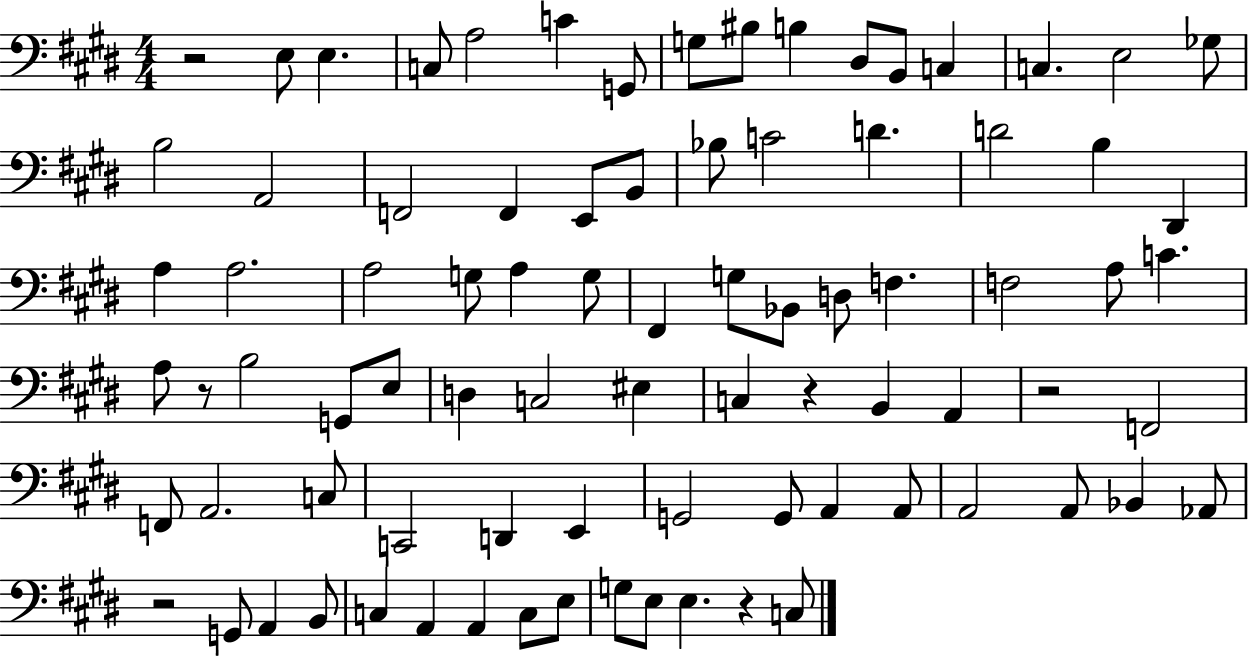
R/h E3/e E3/q. C3/e A3/h C4/q G2/e G3/e B#3/e B3/q D#3/e B2/e C3/q C3/q. E3/h Gb3/e B3/h A2/h F2/h F2/q E2/e B2/e Bb3/e C4/h D4/q. D4/h B3/q D#2/q A3/q A3/h. A3/h G3/e A3/q G3/e F#2/q G3/e Bb2/e D3/e F3/q. F3/h A3/e C4/q. A3/e R/e B3/h G2/e E3/e D3/q C3/h E#3/q C3/q R/q B2/q A2/q R/h F2/h F2/e A2/h. C3/e C2/h D2/q E2/q G2/h G2/e A2/q A2/e A2/h A2/e Bb2/q Ab2/e R/h G2/e A2/q B2/e C3/q A2/q A2/q C3/e E3/e G3/e E3/e E3/q. R/q C3/e